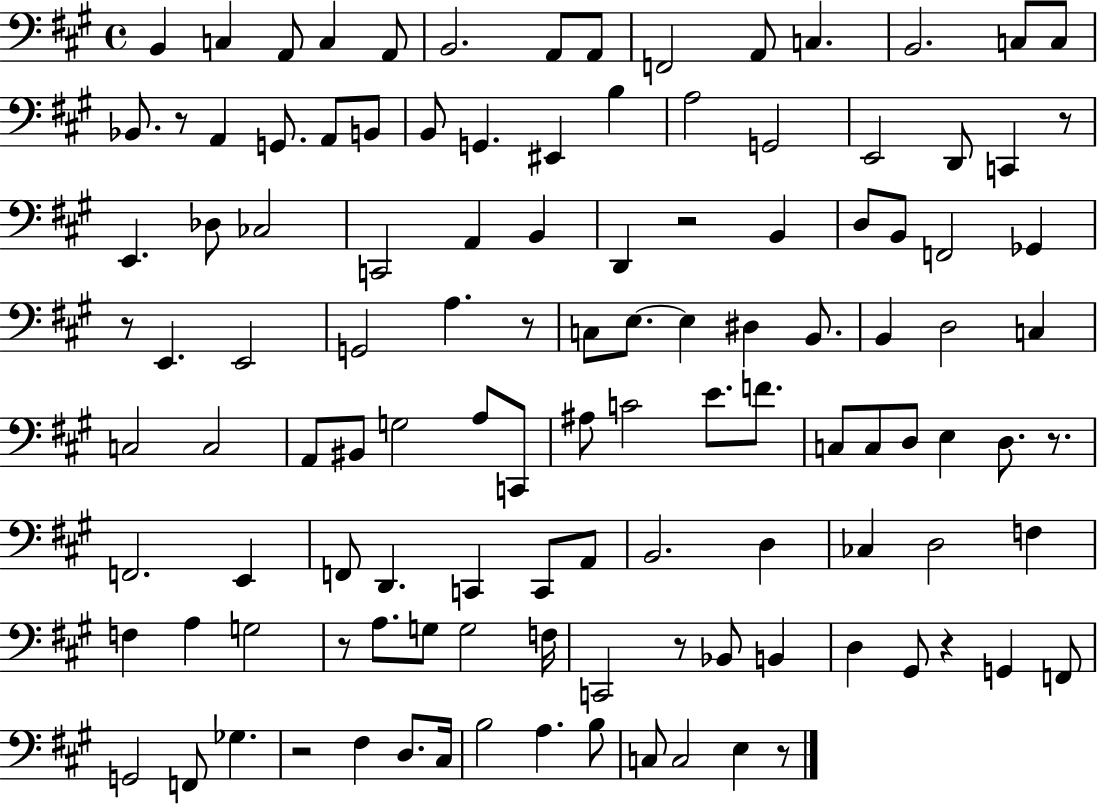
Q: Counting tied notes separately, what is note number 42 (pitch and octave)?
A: E2